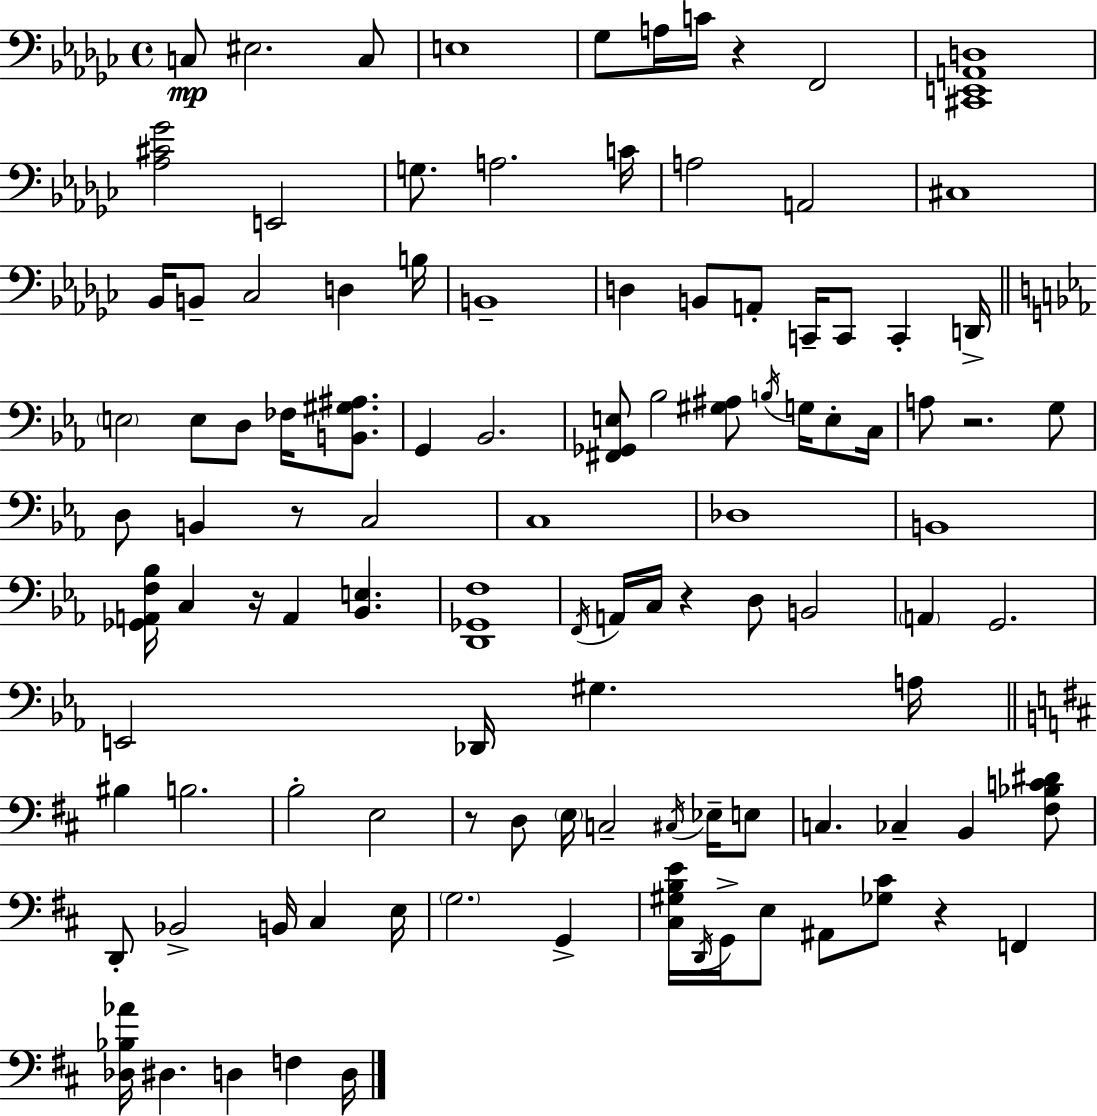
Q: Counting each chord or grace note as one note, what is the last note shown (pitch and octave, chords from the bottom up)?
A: D3